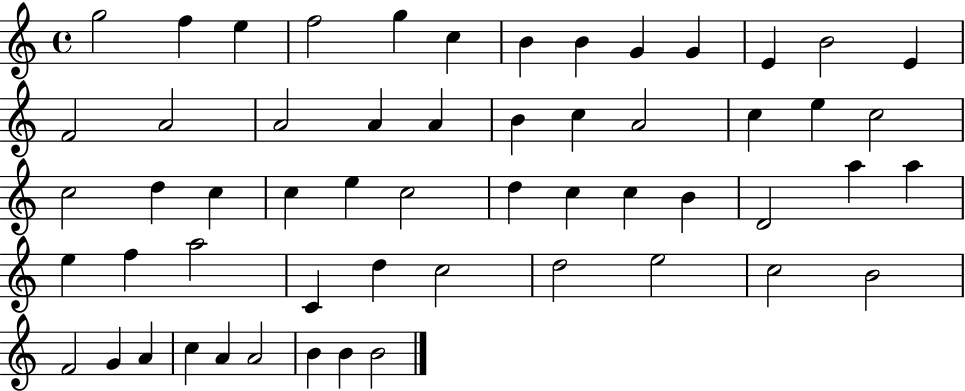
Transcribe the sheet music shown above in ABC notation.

X:1
T:
M:C
L:1/8
K:C
g4 f2 e2 | f4 g2 c2 | B2 B2 G2 G2 | E2 B4 E2 |
F4 A4 | A4 A2 A2 | B2 c2 A4 | c2 e2 c4 |
c4 d2 c2 | c2 e2 c4 | d2 c2 c2 B2 | D4 a2 a2 |
e2 f2 a4 | C2 d2 c4 | d4 e4 | c4 B4 |
F4 G2 A2 | c2 A2 A4 | B2 B2 B4 |]